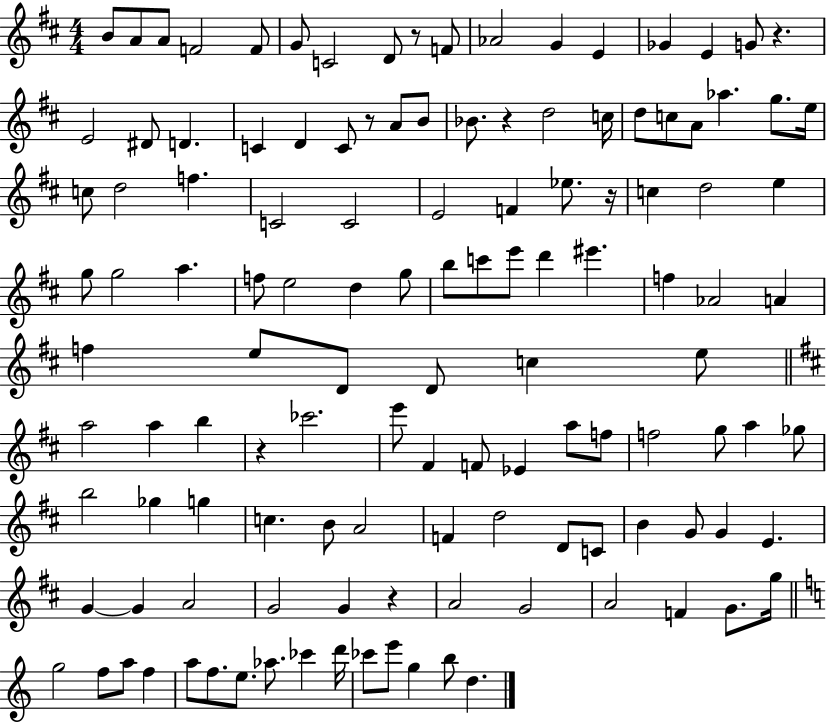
X:1
T:
M:4/4
L:1/8
K:D
B A A =F4 =F | G =C4 D z =F | _A4 G2 E2 | _G2 E2 =G z3 |
E4 ^D =D3 | =C2 D2 =C z A B | _B3/2 z2 d4 =c/2 | d =c A _a3 g3/2 e/2 |
=c d4 =f3 | =C4 =C4 | E4 =F2 _e3/2 z/2 | =c2 d4 e2 |
g g4 a3 | =f e4 d2 g | b =c' e' d'2 ^e'3 | =f2 _A4 =A2 |
=f2 e D D =c2 e ||
K:Bm
a4 a2 b2 | z2 _c'6 | e' F2 =F _E2 a =f | =f4 g a2 _g |
b4 _g2 =g2 | =c3 B A4 | =F2 d4 D =C | B2 G G2 E3 |
G2- G2 A4 | G4 G2 z2 | A4 G4 | A4 =F2 G3/2 g/2 ||
K:Am
g4 f a f2 | a f3/2 e3/2 _a3/2 _c'2 d'/2 | _c' e' g2 b d3 |]